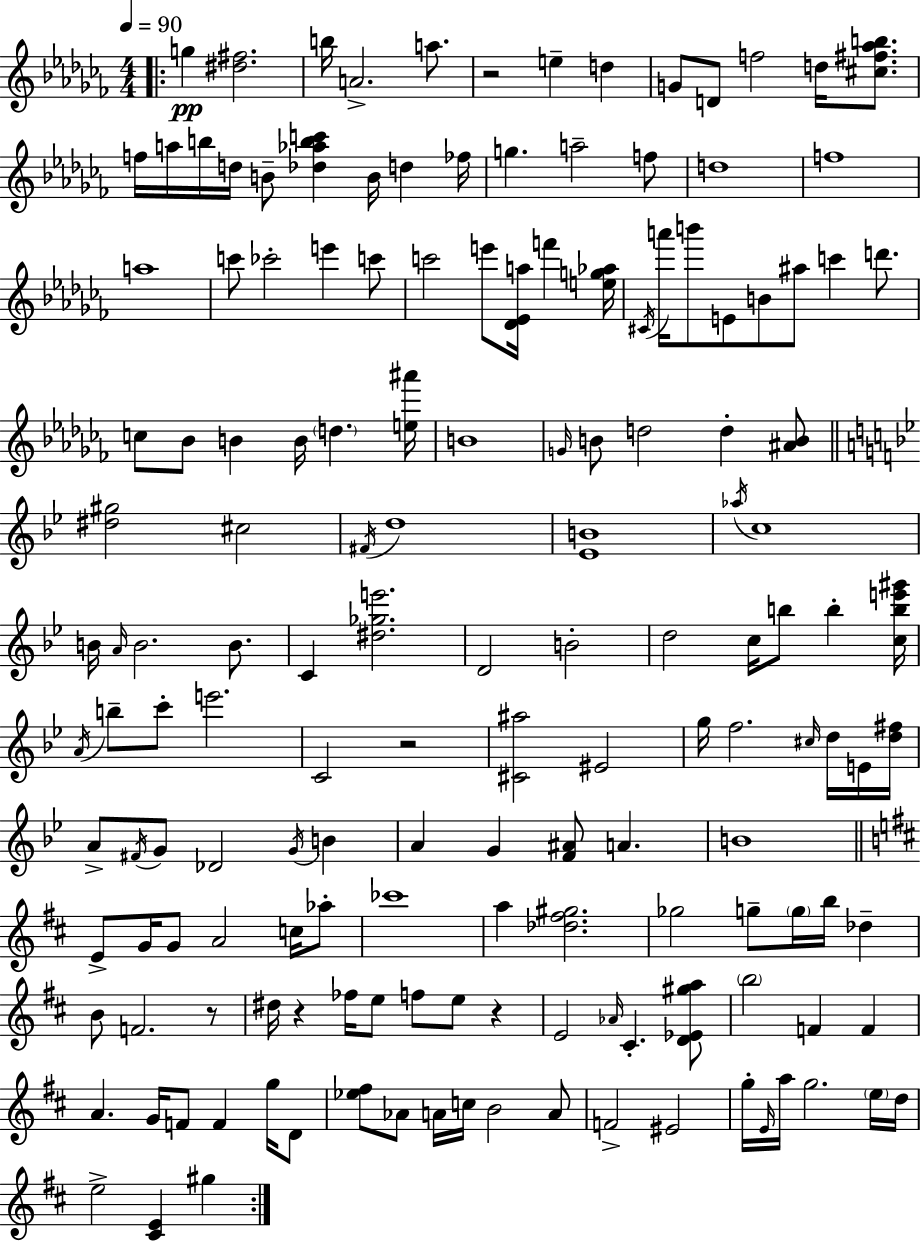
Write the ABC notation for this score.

X:1
T:
M:4/4
L:1/8
Q:1/4=90
K:Abm
|: !pp!=g2 [^d^f]6 | =b/2 !accent!=A6 =a3/2 | z4 !tenuto!=e2 =d2 | =G =D =f4 =d/2 [^c^fa=b]3/2 |
=f/2 =a/2 =b/2 =d/2 !tenuto!=B [_d_a=b=c']2 =B/2 =d2 _f/2 | =g3 !tenuto!=a4 =f | =d8 | =f8 |
=a8 | =c' ._c'4 =e'2 =c' | =c'4 =e' [D_E=a]/2 =f'2 [=e=g_a]/2 | {/^C/2} =a'/2 =b' =E =B ^a =c'2 =d'3/2 |
=c B =B2 =B/2 =d3 [=e^a']/2 | =B8 | {=G/2} =B =d4 .=d2 [^A=B] ||
K:Bb
[^d^g]4 ^c4 | {/^F/2} d8 | [E=B]8 | {/_a/2} c8 |
=B/2 {A/2} =B6 =B3/2 | C2 [^d_g=e']6 | D4 .=B4 | d4 c/2 =b .=b2 [c=b=e'^g']/2 |
{/A/2} !tenuto!=b .c' =e'6 | C4 z4 | [^C^a]4 ^E4 | g/2 f6 {^c/2} d/2 =E/2 [d^f]/2 |
!accent!A {/^F/2} G _D4 {/G/2} =B2 | A2 G2 [F^A] =A3 | =B8 ||
K:D
!accent!E G/2 G A4 =c/2 ._a | _c'8 | a2 [_df^g]6 | _g4 !tenuto!=g =g/2 b/2 !tenuto!_d2 |
B =F6 z | ^d/2 z2 _f/2 e =f e z2 | E4 {_A/2} .C3 [D_E^g=a] | b4 =F2 =F2 |
A3 G/2 =F =F2 g/2 D | [_ef] _A =A/2 =c/2 B4 =A | !accent!=F4 ^E4 | .g/2 {E/2} a/2 g6 e/2 d/2 |
!accent!e4 [CE]2 ^g2 :|